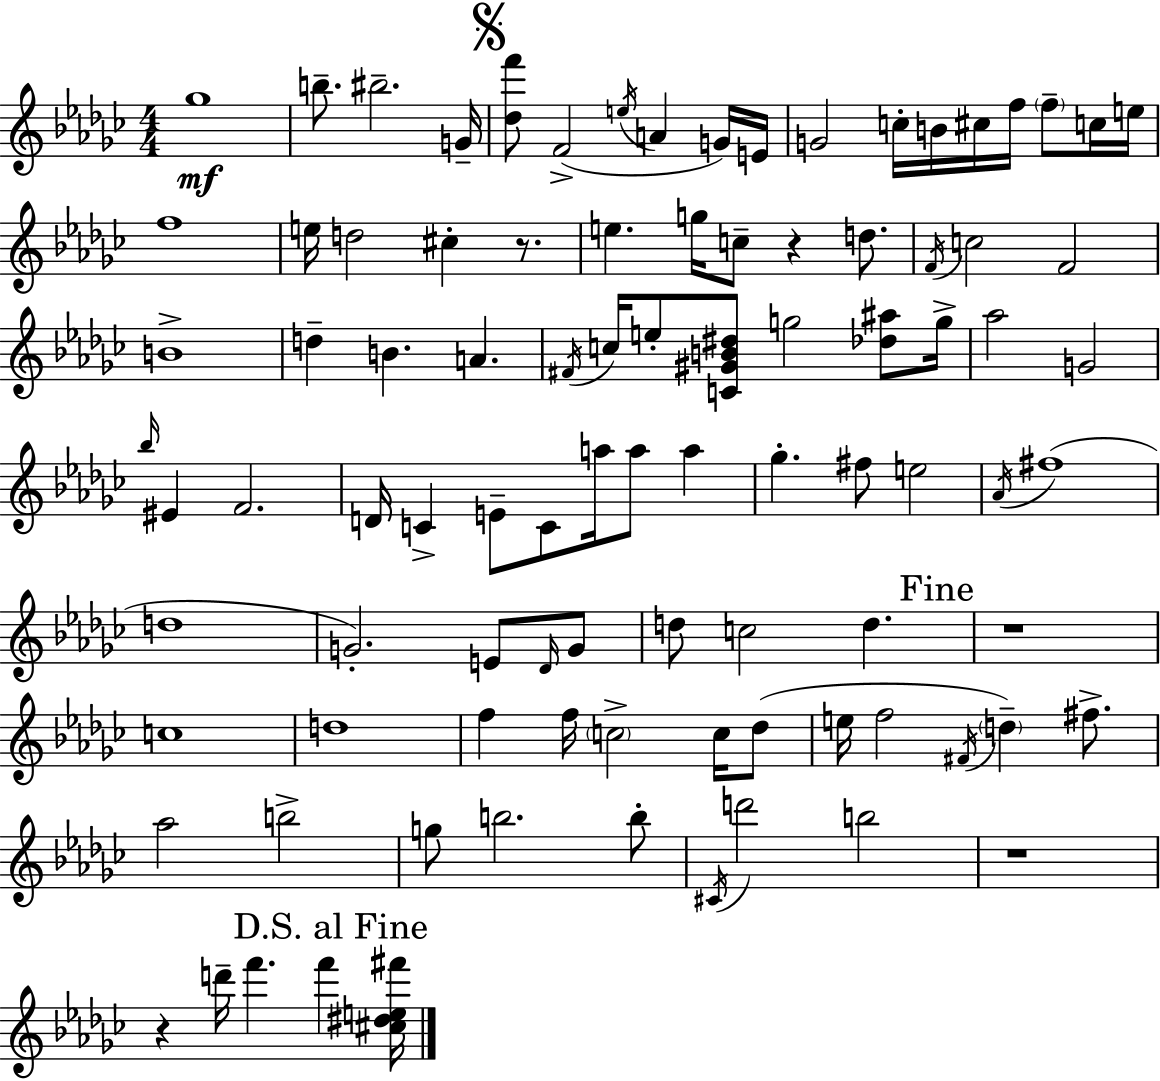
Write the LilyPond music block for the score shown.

{
  \clef treble
  \numericTimeSignature
  \time 4/4
  \key ees \minor
  ges''1\mf | b''8.-- bis''2.-- g'16-- | \mark \markup { \musicglyph "scripts.segno" } <des'' f'''>8 f'2->( \acciaccatura { e''16 } a'4 g'16) e'16 | g'2 c''16-. b'16 cis''16 f''16 \parenthesize f''8-- c''16 e''16 | \break f''1 | e''16 d''2 cis''4-. r8. | e''4. g''16 c''8-- r4 d''8. | \acciaccatura { f'16 } c''2 f'2 | \break b'1-> | d''4-- b'4. a'4. | \acciaccatura { fis'16 } c''16 e''8-. <c' gis' b' dis''>8 g''2 <des'' ais''>8 g''16-> | aes''2 g'2 | \break \grace { bes''16 } eis'4 f'2. | d'16 c'4-> e'8-- c'8 a''16 a''8 a''4 | ges''4.-. fis''8 e''2 | \acciaccatura { aes'16 } fis''1( | \break d''1 | g'2.-.) e'8 \grace { des'16 } g'8 | d''8 c''2 d''4. | \once \override Score.RehearsalMark.break-visibility = #begin-of-line-invisible \once \override Score.RehearsalMark.self-alignment-X = #RIGHT \mark "Fine" r1 | \break c''1 | d''1 | f''4 f''16 \parenthesize c''2-> c''16 des''8( | e''16 f''2 \acciaccatura { fis'16 } \parenthesize d''4--) fis''8.-> | \break aes''2 b''2-> | g''8 b''2. b''8-. | \acciaccatura { cis'16 } d'''2 b''2 | r1 | \break r4 d'''16-- f'''4. f'''4 <cis'' dis'' e'' fis'''>16 | \once \override Score.RehearsalMark.break-visibility = #begin-of-line-invisible \once \override Score.RehearsalMark.self-alignment-X = #RIGHT \mark "D.S. al Fine" \bar "|."
}